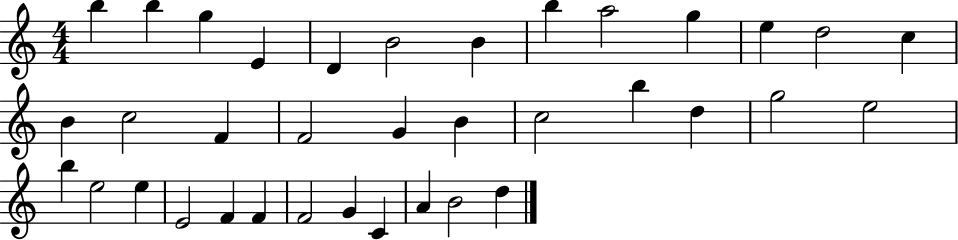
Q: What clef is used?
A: treble